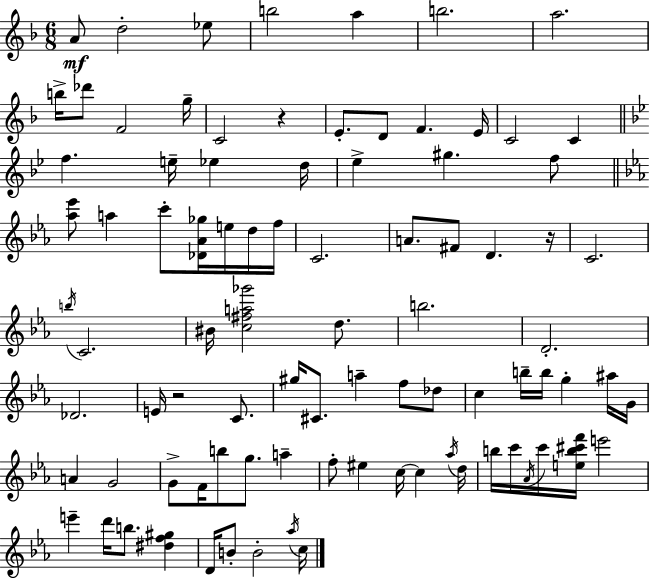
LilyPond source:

{
  \clef treble
  \numericTimeSignature
  \time 6/8
  \key f \major
  a'8\mf d''2-. ees''8 | b''2 a''4 | b''2. | a''2. | \break b''16-> des'''8 f'2 g''16-- | c'2 r4 | e'8.-. d'8 f'4. e'16 | c'2 c'4 | \break \bar "||" \break \key bes \major f''4. e''16-- ees''4 d''16 | ees''4-> gis''4. f''8 | \bar "||" \break \key ees \major <aes'' ees'''>8 a''4 c'''8-. <des' aes' ges''>16 e''16 d''16 f''16 | c'2. | a'8. fis'8 d'4. r16 | c'2. | \break \acciaccatura { b''16 } c'2. | bis'16 <c'' fis'' a'' ges'''>2 d''8. | b''2. | d'2.-. | \break des'2. | e'16 r2 c'8. | gis''16 cis'8. a''4-- f''8 des''8 | c''4 b''16-- b''16 g''4-. ais''16 g'16 | \break a'4 g'2 | g'8-> f'16 b''8 g''8. a''4-- | f''8-. eis''4 c''16~ c''4 \acciaccatura { aes''16 } d''16 | b''16 c'''16 \acciaccatura { aes'16 } c'''16 <e'' b'' cis''' f'''>16 e'''2 | \break e'''4-- d'''16 b''8. <dis'' f'' gis''>4 | d'16 b'8-. b'2-. \acciaccatura { aes''16 } c''16 | \bar "|."
}